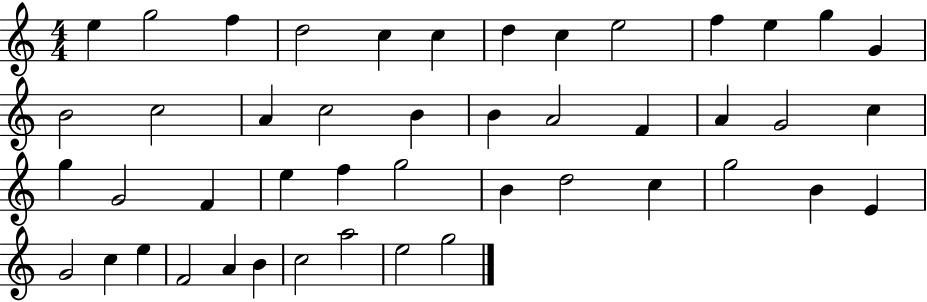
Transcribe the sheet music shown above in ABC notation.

X:1
T:
M:4/4
L:1/8
K:C
e2 g4 f2 | d4 c2 c2 | d2 c2 e4 | f2 e2 g2 G2 |
B4 c4 | A2 c4 B2 | B2 A4 F2 | A2 G4 c2 |
g2 G4 F2 | e2 f2 g4 | B2 d4 c2 | g4 B2 E2 |
G4 c2 e2 | F4 A2 B2 | c4 a4 | e4 g4 |]